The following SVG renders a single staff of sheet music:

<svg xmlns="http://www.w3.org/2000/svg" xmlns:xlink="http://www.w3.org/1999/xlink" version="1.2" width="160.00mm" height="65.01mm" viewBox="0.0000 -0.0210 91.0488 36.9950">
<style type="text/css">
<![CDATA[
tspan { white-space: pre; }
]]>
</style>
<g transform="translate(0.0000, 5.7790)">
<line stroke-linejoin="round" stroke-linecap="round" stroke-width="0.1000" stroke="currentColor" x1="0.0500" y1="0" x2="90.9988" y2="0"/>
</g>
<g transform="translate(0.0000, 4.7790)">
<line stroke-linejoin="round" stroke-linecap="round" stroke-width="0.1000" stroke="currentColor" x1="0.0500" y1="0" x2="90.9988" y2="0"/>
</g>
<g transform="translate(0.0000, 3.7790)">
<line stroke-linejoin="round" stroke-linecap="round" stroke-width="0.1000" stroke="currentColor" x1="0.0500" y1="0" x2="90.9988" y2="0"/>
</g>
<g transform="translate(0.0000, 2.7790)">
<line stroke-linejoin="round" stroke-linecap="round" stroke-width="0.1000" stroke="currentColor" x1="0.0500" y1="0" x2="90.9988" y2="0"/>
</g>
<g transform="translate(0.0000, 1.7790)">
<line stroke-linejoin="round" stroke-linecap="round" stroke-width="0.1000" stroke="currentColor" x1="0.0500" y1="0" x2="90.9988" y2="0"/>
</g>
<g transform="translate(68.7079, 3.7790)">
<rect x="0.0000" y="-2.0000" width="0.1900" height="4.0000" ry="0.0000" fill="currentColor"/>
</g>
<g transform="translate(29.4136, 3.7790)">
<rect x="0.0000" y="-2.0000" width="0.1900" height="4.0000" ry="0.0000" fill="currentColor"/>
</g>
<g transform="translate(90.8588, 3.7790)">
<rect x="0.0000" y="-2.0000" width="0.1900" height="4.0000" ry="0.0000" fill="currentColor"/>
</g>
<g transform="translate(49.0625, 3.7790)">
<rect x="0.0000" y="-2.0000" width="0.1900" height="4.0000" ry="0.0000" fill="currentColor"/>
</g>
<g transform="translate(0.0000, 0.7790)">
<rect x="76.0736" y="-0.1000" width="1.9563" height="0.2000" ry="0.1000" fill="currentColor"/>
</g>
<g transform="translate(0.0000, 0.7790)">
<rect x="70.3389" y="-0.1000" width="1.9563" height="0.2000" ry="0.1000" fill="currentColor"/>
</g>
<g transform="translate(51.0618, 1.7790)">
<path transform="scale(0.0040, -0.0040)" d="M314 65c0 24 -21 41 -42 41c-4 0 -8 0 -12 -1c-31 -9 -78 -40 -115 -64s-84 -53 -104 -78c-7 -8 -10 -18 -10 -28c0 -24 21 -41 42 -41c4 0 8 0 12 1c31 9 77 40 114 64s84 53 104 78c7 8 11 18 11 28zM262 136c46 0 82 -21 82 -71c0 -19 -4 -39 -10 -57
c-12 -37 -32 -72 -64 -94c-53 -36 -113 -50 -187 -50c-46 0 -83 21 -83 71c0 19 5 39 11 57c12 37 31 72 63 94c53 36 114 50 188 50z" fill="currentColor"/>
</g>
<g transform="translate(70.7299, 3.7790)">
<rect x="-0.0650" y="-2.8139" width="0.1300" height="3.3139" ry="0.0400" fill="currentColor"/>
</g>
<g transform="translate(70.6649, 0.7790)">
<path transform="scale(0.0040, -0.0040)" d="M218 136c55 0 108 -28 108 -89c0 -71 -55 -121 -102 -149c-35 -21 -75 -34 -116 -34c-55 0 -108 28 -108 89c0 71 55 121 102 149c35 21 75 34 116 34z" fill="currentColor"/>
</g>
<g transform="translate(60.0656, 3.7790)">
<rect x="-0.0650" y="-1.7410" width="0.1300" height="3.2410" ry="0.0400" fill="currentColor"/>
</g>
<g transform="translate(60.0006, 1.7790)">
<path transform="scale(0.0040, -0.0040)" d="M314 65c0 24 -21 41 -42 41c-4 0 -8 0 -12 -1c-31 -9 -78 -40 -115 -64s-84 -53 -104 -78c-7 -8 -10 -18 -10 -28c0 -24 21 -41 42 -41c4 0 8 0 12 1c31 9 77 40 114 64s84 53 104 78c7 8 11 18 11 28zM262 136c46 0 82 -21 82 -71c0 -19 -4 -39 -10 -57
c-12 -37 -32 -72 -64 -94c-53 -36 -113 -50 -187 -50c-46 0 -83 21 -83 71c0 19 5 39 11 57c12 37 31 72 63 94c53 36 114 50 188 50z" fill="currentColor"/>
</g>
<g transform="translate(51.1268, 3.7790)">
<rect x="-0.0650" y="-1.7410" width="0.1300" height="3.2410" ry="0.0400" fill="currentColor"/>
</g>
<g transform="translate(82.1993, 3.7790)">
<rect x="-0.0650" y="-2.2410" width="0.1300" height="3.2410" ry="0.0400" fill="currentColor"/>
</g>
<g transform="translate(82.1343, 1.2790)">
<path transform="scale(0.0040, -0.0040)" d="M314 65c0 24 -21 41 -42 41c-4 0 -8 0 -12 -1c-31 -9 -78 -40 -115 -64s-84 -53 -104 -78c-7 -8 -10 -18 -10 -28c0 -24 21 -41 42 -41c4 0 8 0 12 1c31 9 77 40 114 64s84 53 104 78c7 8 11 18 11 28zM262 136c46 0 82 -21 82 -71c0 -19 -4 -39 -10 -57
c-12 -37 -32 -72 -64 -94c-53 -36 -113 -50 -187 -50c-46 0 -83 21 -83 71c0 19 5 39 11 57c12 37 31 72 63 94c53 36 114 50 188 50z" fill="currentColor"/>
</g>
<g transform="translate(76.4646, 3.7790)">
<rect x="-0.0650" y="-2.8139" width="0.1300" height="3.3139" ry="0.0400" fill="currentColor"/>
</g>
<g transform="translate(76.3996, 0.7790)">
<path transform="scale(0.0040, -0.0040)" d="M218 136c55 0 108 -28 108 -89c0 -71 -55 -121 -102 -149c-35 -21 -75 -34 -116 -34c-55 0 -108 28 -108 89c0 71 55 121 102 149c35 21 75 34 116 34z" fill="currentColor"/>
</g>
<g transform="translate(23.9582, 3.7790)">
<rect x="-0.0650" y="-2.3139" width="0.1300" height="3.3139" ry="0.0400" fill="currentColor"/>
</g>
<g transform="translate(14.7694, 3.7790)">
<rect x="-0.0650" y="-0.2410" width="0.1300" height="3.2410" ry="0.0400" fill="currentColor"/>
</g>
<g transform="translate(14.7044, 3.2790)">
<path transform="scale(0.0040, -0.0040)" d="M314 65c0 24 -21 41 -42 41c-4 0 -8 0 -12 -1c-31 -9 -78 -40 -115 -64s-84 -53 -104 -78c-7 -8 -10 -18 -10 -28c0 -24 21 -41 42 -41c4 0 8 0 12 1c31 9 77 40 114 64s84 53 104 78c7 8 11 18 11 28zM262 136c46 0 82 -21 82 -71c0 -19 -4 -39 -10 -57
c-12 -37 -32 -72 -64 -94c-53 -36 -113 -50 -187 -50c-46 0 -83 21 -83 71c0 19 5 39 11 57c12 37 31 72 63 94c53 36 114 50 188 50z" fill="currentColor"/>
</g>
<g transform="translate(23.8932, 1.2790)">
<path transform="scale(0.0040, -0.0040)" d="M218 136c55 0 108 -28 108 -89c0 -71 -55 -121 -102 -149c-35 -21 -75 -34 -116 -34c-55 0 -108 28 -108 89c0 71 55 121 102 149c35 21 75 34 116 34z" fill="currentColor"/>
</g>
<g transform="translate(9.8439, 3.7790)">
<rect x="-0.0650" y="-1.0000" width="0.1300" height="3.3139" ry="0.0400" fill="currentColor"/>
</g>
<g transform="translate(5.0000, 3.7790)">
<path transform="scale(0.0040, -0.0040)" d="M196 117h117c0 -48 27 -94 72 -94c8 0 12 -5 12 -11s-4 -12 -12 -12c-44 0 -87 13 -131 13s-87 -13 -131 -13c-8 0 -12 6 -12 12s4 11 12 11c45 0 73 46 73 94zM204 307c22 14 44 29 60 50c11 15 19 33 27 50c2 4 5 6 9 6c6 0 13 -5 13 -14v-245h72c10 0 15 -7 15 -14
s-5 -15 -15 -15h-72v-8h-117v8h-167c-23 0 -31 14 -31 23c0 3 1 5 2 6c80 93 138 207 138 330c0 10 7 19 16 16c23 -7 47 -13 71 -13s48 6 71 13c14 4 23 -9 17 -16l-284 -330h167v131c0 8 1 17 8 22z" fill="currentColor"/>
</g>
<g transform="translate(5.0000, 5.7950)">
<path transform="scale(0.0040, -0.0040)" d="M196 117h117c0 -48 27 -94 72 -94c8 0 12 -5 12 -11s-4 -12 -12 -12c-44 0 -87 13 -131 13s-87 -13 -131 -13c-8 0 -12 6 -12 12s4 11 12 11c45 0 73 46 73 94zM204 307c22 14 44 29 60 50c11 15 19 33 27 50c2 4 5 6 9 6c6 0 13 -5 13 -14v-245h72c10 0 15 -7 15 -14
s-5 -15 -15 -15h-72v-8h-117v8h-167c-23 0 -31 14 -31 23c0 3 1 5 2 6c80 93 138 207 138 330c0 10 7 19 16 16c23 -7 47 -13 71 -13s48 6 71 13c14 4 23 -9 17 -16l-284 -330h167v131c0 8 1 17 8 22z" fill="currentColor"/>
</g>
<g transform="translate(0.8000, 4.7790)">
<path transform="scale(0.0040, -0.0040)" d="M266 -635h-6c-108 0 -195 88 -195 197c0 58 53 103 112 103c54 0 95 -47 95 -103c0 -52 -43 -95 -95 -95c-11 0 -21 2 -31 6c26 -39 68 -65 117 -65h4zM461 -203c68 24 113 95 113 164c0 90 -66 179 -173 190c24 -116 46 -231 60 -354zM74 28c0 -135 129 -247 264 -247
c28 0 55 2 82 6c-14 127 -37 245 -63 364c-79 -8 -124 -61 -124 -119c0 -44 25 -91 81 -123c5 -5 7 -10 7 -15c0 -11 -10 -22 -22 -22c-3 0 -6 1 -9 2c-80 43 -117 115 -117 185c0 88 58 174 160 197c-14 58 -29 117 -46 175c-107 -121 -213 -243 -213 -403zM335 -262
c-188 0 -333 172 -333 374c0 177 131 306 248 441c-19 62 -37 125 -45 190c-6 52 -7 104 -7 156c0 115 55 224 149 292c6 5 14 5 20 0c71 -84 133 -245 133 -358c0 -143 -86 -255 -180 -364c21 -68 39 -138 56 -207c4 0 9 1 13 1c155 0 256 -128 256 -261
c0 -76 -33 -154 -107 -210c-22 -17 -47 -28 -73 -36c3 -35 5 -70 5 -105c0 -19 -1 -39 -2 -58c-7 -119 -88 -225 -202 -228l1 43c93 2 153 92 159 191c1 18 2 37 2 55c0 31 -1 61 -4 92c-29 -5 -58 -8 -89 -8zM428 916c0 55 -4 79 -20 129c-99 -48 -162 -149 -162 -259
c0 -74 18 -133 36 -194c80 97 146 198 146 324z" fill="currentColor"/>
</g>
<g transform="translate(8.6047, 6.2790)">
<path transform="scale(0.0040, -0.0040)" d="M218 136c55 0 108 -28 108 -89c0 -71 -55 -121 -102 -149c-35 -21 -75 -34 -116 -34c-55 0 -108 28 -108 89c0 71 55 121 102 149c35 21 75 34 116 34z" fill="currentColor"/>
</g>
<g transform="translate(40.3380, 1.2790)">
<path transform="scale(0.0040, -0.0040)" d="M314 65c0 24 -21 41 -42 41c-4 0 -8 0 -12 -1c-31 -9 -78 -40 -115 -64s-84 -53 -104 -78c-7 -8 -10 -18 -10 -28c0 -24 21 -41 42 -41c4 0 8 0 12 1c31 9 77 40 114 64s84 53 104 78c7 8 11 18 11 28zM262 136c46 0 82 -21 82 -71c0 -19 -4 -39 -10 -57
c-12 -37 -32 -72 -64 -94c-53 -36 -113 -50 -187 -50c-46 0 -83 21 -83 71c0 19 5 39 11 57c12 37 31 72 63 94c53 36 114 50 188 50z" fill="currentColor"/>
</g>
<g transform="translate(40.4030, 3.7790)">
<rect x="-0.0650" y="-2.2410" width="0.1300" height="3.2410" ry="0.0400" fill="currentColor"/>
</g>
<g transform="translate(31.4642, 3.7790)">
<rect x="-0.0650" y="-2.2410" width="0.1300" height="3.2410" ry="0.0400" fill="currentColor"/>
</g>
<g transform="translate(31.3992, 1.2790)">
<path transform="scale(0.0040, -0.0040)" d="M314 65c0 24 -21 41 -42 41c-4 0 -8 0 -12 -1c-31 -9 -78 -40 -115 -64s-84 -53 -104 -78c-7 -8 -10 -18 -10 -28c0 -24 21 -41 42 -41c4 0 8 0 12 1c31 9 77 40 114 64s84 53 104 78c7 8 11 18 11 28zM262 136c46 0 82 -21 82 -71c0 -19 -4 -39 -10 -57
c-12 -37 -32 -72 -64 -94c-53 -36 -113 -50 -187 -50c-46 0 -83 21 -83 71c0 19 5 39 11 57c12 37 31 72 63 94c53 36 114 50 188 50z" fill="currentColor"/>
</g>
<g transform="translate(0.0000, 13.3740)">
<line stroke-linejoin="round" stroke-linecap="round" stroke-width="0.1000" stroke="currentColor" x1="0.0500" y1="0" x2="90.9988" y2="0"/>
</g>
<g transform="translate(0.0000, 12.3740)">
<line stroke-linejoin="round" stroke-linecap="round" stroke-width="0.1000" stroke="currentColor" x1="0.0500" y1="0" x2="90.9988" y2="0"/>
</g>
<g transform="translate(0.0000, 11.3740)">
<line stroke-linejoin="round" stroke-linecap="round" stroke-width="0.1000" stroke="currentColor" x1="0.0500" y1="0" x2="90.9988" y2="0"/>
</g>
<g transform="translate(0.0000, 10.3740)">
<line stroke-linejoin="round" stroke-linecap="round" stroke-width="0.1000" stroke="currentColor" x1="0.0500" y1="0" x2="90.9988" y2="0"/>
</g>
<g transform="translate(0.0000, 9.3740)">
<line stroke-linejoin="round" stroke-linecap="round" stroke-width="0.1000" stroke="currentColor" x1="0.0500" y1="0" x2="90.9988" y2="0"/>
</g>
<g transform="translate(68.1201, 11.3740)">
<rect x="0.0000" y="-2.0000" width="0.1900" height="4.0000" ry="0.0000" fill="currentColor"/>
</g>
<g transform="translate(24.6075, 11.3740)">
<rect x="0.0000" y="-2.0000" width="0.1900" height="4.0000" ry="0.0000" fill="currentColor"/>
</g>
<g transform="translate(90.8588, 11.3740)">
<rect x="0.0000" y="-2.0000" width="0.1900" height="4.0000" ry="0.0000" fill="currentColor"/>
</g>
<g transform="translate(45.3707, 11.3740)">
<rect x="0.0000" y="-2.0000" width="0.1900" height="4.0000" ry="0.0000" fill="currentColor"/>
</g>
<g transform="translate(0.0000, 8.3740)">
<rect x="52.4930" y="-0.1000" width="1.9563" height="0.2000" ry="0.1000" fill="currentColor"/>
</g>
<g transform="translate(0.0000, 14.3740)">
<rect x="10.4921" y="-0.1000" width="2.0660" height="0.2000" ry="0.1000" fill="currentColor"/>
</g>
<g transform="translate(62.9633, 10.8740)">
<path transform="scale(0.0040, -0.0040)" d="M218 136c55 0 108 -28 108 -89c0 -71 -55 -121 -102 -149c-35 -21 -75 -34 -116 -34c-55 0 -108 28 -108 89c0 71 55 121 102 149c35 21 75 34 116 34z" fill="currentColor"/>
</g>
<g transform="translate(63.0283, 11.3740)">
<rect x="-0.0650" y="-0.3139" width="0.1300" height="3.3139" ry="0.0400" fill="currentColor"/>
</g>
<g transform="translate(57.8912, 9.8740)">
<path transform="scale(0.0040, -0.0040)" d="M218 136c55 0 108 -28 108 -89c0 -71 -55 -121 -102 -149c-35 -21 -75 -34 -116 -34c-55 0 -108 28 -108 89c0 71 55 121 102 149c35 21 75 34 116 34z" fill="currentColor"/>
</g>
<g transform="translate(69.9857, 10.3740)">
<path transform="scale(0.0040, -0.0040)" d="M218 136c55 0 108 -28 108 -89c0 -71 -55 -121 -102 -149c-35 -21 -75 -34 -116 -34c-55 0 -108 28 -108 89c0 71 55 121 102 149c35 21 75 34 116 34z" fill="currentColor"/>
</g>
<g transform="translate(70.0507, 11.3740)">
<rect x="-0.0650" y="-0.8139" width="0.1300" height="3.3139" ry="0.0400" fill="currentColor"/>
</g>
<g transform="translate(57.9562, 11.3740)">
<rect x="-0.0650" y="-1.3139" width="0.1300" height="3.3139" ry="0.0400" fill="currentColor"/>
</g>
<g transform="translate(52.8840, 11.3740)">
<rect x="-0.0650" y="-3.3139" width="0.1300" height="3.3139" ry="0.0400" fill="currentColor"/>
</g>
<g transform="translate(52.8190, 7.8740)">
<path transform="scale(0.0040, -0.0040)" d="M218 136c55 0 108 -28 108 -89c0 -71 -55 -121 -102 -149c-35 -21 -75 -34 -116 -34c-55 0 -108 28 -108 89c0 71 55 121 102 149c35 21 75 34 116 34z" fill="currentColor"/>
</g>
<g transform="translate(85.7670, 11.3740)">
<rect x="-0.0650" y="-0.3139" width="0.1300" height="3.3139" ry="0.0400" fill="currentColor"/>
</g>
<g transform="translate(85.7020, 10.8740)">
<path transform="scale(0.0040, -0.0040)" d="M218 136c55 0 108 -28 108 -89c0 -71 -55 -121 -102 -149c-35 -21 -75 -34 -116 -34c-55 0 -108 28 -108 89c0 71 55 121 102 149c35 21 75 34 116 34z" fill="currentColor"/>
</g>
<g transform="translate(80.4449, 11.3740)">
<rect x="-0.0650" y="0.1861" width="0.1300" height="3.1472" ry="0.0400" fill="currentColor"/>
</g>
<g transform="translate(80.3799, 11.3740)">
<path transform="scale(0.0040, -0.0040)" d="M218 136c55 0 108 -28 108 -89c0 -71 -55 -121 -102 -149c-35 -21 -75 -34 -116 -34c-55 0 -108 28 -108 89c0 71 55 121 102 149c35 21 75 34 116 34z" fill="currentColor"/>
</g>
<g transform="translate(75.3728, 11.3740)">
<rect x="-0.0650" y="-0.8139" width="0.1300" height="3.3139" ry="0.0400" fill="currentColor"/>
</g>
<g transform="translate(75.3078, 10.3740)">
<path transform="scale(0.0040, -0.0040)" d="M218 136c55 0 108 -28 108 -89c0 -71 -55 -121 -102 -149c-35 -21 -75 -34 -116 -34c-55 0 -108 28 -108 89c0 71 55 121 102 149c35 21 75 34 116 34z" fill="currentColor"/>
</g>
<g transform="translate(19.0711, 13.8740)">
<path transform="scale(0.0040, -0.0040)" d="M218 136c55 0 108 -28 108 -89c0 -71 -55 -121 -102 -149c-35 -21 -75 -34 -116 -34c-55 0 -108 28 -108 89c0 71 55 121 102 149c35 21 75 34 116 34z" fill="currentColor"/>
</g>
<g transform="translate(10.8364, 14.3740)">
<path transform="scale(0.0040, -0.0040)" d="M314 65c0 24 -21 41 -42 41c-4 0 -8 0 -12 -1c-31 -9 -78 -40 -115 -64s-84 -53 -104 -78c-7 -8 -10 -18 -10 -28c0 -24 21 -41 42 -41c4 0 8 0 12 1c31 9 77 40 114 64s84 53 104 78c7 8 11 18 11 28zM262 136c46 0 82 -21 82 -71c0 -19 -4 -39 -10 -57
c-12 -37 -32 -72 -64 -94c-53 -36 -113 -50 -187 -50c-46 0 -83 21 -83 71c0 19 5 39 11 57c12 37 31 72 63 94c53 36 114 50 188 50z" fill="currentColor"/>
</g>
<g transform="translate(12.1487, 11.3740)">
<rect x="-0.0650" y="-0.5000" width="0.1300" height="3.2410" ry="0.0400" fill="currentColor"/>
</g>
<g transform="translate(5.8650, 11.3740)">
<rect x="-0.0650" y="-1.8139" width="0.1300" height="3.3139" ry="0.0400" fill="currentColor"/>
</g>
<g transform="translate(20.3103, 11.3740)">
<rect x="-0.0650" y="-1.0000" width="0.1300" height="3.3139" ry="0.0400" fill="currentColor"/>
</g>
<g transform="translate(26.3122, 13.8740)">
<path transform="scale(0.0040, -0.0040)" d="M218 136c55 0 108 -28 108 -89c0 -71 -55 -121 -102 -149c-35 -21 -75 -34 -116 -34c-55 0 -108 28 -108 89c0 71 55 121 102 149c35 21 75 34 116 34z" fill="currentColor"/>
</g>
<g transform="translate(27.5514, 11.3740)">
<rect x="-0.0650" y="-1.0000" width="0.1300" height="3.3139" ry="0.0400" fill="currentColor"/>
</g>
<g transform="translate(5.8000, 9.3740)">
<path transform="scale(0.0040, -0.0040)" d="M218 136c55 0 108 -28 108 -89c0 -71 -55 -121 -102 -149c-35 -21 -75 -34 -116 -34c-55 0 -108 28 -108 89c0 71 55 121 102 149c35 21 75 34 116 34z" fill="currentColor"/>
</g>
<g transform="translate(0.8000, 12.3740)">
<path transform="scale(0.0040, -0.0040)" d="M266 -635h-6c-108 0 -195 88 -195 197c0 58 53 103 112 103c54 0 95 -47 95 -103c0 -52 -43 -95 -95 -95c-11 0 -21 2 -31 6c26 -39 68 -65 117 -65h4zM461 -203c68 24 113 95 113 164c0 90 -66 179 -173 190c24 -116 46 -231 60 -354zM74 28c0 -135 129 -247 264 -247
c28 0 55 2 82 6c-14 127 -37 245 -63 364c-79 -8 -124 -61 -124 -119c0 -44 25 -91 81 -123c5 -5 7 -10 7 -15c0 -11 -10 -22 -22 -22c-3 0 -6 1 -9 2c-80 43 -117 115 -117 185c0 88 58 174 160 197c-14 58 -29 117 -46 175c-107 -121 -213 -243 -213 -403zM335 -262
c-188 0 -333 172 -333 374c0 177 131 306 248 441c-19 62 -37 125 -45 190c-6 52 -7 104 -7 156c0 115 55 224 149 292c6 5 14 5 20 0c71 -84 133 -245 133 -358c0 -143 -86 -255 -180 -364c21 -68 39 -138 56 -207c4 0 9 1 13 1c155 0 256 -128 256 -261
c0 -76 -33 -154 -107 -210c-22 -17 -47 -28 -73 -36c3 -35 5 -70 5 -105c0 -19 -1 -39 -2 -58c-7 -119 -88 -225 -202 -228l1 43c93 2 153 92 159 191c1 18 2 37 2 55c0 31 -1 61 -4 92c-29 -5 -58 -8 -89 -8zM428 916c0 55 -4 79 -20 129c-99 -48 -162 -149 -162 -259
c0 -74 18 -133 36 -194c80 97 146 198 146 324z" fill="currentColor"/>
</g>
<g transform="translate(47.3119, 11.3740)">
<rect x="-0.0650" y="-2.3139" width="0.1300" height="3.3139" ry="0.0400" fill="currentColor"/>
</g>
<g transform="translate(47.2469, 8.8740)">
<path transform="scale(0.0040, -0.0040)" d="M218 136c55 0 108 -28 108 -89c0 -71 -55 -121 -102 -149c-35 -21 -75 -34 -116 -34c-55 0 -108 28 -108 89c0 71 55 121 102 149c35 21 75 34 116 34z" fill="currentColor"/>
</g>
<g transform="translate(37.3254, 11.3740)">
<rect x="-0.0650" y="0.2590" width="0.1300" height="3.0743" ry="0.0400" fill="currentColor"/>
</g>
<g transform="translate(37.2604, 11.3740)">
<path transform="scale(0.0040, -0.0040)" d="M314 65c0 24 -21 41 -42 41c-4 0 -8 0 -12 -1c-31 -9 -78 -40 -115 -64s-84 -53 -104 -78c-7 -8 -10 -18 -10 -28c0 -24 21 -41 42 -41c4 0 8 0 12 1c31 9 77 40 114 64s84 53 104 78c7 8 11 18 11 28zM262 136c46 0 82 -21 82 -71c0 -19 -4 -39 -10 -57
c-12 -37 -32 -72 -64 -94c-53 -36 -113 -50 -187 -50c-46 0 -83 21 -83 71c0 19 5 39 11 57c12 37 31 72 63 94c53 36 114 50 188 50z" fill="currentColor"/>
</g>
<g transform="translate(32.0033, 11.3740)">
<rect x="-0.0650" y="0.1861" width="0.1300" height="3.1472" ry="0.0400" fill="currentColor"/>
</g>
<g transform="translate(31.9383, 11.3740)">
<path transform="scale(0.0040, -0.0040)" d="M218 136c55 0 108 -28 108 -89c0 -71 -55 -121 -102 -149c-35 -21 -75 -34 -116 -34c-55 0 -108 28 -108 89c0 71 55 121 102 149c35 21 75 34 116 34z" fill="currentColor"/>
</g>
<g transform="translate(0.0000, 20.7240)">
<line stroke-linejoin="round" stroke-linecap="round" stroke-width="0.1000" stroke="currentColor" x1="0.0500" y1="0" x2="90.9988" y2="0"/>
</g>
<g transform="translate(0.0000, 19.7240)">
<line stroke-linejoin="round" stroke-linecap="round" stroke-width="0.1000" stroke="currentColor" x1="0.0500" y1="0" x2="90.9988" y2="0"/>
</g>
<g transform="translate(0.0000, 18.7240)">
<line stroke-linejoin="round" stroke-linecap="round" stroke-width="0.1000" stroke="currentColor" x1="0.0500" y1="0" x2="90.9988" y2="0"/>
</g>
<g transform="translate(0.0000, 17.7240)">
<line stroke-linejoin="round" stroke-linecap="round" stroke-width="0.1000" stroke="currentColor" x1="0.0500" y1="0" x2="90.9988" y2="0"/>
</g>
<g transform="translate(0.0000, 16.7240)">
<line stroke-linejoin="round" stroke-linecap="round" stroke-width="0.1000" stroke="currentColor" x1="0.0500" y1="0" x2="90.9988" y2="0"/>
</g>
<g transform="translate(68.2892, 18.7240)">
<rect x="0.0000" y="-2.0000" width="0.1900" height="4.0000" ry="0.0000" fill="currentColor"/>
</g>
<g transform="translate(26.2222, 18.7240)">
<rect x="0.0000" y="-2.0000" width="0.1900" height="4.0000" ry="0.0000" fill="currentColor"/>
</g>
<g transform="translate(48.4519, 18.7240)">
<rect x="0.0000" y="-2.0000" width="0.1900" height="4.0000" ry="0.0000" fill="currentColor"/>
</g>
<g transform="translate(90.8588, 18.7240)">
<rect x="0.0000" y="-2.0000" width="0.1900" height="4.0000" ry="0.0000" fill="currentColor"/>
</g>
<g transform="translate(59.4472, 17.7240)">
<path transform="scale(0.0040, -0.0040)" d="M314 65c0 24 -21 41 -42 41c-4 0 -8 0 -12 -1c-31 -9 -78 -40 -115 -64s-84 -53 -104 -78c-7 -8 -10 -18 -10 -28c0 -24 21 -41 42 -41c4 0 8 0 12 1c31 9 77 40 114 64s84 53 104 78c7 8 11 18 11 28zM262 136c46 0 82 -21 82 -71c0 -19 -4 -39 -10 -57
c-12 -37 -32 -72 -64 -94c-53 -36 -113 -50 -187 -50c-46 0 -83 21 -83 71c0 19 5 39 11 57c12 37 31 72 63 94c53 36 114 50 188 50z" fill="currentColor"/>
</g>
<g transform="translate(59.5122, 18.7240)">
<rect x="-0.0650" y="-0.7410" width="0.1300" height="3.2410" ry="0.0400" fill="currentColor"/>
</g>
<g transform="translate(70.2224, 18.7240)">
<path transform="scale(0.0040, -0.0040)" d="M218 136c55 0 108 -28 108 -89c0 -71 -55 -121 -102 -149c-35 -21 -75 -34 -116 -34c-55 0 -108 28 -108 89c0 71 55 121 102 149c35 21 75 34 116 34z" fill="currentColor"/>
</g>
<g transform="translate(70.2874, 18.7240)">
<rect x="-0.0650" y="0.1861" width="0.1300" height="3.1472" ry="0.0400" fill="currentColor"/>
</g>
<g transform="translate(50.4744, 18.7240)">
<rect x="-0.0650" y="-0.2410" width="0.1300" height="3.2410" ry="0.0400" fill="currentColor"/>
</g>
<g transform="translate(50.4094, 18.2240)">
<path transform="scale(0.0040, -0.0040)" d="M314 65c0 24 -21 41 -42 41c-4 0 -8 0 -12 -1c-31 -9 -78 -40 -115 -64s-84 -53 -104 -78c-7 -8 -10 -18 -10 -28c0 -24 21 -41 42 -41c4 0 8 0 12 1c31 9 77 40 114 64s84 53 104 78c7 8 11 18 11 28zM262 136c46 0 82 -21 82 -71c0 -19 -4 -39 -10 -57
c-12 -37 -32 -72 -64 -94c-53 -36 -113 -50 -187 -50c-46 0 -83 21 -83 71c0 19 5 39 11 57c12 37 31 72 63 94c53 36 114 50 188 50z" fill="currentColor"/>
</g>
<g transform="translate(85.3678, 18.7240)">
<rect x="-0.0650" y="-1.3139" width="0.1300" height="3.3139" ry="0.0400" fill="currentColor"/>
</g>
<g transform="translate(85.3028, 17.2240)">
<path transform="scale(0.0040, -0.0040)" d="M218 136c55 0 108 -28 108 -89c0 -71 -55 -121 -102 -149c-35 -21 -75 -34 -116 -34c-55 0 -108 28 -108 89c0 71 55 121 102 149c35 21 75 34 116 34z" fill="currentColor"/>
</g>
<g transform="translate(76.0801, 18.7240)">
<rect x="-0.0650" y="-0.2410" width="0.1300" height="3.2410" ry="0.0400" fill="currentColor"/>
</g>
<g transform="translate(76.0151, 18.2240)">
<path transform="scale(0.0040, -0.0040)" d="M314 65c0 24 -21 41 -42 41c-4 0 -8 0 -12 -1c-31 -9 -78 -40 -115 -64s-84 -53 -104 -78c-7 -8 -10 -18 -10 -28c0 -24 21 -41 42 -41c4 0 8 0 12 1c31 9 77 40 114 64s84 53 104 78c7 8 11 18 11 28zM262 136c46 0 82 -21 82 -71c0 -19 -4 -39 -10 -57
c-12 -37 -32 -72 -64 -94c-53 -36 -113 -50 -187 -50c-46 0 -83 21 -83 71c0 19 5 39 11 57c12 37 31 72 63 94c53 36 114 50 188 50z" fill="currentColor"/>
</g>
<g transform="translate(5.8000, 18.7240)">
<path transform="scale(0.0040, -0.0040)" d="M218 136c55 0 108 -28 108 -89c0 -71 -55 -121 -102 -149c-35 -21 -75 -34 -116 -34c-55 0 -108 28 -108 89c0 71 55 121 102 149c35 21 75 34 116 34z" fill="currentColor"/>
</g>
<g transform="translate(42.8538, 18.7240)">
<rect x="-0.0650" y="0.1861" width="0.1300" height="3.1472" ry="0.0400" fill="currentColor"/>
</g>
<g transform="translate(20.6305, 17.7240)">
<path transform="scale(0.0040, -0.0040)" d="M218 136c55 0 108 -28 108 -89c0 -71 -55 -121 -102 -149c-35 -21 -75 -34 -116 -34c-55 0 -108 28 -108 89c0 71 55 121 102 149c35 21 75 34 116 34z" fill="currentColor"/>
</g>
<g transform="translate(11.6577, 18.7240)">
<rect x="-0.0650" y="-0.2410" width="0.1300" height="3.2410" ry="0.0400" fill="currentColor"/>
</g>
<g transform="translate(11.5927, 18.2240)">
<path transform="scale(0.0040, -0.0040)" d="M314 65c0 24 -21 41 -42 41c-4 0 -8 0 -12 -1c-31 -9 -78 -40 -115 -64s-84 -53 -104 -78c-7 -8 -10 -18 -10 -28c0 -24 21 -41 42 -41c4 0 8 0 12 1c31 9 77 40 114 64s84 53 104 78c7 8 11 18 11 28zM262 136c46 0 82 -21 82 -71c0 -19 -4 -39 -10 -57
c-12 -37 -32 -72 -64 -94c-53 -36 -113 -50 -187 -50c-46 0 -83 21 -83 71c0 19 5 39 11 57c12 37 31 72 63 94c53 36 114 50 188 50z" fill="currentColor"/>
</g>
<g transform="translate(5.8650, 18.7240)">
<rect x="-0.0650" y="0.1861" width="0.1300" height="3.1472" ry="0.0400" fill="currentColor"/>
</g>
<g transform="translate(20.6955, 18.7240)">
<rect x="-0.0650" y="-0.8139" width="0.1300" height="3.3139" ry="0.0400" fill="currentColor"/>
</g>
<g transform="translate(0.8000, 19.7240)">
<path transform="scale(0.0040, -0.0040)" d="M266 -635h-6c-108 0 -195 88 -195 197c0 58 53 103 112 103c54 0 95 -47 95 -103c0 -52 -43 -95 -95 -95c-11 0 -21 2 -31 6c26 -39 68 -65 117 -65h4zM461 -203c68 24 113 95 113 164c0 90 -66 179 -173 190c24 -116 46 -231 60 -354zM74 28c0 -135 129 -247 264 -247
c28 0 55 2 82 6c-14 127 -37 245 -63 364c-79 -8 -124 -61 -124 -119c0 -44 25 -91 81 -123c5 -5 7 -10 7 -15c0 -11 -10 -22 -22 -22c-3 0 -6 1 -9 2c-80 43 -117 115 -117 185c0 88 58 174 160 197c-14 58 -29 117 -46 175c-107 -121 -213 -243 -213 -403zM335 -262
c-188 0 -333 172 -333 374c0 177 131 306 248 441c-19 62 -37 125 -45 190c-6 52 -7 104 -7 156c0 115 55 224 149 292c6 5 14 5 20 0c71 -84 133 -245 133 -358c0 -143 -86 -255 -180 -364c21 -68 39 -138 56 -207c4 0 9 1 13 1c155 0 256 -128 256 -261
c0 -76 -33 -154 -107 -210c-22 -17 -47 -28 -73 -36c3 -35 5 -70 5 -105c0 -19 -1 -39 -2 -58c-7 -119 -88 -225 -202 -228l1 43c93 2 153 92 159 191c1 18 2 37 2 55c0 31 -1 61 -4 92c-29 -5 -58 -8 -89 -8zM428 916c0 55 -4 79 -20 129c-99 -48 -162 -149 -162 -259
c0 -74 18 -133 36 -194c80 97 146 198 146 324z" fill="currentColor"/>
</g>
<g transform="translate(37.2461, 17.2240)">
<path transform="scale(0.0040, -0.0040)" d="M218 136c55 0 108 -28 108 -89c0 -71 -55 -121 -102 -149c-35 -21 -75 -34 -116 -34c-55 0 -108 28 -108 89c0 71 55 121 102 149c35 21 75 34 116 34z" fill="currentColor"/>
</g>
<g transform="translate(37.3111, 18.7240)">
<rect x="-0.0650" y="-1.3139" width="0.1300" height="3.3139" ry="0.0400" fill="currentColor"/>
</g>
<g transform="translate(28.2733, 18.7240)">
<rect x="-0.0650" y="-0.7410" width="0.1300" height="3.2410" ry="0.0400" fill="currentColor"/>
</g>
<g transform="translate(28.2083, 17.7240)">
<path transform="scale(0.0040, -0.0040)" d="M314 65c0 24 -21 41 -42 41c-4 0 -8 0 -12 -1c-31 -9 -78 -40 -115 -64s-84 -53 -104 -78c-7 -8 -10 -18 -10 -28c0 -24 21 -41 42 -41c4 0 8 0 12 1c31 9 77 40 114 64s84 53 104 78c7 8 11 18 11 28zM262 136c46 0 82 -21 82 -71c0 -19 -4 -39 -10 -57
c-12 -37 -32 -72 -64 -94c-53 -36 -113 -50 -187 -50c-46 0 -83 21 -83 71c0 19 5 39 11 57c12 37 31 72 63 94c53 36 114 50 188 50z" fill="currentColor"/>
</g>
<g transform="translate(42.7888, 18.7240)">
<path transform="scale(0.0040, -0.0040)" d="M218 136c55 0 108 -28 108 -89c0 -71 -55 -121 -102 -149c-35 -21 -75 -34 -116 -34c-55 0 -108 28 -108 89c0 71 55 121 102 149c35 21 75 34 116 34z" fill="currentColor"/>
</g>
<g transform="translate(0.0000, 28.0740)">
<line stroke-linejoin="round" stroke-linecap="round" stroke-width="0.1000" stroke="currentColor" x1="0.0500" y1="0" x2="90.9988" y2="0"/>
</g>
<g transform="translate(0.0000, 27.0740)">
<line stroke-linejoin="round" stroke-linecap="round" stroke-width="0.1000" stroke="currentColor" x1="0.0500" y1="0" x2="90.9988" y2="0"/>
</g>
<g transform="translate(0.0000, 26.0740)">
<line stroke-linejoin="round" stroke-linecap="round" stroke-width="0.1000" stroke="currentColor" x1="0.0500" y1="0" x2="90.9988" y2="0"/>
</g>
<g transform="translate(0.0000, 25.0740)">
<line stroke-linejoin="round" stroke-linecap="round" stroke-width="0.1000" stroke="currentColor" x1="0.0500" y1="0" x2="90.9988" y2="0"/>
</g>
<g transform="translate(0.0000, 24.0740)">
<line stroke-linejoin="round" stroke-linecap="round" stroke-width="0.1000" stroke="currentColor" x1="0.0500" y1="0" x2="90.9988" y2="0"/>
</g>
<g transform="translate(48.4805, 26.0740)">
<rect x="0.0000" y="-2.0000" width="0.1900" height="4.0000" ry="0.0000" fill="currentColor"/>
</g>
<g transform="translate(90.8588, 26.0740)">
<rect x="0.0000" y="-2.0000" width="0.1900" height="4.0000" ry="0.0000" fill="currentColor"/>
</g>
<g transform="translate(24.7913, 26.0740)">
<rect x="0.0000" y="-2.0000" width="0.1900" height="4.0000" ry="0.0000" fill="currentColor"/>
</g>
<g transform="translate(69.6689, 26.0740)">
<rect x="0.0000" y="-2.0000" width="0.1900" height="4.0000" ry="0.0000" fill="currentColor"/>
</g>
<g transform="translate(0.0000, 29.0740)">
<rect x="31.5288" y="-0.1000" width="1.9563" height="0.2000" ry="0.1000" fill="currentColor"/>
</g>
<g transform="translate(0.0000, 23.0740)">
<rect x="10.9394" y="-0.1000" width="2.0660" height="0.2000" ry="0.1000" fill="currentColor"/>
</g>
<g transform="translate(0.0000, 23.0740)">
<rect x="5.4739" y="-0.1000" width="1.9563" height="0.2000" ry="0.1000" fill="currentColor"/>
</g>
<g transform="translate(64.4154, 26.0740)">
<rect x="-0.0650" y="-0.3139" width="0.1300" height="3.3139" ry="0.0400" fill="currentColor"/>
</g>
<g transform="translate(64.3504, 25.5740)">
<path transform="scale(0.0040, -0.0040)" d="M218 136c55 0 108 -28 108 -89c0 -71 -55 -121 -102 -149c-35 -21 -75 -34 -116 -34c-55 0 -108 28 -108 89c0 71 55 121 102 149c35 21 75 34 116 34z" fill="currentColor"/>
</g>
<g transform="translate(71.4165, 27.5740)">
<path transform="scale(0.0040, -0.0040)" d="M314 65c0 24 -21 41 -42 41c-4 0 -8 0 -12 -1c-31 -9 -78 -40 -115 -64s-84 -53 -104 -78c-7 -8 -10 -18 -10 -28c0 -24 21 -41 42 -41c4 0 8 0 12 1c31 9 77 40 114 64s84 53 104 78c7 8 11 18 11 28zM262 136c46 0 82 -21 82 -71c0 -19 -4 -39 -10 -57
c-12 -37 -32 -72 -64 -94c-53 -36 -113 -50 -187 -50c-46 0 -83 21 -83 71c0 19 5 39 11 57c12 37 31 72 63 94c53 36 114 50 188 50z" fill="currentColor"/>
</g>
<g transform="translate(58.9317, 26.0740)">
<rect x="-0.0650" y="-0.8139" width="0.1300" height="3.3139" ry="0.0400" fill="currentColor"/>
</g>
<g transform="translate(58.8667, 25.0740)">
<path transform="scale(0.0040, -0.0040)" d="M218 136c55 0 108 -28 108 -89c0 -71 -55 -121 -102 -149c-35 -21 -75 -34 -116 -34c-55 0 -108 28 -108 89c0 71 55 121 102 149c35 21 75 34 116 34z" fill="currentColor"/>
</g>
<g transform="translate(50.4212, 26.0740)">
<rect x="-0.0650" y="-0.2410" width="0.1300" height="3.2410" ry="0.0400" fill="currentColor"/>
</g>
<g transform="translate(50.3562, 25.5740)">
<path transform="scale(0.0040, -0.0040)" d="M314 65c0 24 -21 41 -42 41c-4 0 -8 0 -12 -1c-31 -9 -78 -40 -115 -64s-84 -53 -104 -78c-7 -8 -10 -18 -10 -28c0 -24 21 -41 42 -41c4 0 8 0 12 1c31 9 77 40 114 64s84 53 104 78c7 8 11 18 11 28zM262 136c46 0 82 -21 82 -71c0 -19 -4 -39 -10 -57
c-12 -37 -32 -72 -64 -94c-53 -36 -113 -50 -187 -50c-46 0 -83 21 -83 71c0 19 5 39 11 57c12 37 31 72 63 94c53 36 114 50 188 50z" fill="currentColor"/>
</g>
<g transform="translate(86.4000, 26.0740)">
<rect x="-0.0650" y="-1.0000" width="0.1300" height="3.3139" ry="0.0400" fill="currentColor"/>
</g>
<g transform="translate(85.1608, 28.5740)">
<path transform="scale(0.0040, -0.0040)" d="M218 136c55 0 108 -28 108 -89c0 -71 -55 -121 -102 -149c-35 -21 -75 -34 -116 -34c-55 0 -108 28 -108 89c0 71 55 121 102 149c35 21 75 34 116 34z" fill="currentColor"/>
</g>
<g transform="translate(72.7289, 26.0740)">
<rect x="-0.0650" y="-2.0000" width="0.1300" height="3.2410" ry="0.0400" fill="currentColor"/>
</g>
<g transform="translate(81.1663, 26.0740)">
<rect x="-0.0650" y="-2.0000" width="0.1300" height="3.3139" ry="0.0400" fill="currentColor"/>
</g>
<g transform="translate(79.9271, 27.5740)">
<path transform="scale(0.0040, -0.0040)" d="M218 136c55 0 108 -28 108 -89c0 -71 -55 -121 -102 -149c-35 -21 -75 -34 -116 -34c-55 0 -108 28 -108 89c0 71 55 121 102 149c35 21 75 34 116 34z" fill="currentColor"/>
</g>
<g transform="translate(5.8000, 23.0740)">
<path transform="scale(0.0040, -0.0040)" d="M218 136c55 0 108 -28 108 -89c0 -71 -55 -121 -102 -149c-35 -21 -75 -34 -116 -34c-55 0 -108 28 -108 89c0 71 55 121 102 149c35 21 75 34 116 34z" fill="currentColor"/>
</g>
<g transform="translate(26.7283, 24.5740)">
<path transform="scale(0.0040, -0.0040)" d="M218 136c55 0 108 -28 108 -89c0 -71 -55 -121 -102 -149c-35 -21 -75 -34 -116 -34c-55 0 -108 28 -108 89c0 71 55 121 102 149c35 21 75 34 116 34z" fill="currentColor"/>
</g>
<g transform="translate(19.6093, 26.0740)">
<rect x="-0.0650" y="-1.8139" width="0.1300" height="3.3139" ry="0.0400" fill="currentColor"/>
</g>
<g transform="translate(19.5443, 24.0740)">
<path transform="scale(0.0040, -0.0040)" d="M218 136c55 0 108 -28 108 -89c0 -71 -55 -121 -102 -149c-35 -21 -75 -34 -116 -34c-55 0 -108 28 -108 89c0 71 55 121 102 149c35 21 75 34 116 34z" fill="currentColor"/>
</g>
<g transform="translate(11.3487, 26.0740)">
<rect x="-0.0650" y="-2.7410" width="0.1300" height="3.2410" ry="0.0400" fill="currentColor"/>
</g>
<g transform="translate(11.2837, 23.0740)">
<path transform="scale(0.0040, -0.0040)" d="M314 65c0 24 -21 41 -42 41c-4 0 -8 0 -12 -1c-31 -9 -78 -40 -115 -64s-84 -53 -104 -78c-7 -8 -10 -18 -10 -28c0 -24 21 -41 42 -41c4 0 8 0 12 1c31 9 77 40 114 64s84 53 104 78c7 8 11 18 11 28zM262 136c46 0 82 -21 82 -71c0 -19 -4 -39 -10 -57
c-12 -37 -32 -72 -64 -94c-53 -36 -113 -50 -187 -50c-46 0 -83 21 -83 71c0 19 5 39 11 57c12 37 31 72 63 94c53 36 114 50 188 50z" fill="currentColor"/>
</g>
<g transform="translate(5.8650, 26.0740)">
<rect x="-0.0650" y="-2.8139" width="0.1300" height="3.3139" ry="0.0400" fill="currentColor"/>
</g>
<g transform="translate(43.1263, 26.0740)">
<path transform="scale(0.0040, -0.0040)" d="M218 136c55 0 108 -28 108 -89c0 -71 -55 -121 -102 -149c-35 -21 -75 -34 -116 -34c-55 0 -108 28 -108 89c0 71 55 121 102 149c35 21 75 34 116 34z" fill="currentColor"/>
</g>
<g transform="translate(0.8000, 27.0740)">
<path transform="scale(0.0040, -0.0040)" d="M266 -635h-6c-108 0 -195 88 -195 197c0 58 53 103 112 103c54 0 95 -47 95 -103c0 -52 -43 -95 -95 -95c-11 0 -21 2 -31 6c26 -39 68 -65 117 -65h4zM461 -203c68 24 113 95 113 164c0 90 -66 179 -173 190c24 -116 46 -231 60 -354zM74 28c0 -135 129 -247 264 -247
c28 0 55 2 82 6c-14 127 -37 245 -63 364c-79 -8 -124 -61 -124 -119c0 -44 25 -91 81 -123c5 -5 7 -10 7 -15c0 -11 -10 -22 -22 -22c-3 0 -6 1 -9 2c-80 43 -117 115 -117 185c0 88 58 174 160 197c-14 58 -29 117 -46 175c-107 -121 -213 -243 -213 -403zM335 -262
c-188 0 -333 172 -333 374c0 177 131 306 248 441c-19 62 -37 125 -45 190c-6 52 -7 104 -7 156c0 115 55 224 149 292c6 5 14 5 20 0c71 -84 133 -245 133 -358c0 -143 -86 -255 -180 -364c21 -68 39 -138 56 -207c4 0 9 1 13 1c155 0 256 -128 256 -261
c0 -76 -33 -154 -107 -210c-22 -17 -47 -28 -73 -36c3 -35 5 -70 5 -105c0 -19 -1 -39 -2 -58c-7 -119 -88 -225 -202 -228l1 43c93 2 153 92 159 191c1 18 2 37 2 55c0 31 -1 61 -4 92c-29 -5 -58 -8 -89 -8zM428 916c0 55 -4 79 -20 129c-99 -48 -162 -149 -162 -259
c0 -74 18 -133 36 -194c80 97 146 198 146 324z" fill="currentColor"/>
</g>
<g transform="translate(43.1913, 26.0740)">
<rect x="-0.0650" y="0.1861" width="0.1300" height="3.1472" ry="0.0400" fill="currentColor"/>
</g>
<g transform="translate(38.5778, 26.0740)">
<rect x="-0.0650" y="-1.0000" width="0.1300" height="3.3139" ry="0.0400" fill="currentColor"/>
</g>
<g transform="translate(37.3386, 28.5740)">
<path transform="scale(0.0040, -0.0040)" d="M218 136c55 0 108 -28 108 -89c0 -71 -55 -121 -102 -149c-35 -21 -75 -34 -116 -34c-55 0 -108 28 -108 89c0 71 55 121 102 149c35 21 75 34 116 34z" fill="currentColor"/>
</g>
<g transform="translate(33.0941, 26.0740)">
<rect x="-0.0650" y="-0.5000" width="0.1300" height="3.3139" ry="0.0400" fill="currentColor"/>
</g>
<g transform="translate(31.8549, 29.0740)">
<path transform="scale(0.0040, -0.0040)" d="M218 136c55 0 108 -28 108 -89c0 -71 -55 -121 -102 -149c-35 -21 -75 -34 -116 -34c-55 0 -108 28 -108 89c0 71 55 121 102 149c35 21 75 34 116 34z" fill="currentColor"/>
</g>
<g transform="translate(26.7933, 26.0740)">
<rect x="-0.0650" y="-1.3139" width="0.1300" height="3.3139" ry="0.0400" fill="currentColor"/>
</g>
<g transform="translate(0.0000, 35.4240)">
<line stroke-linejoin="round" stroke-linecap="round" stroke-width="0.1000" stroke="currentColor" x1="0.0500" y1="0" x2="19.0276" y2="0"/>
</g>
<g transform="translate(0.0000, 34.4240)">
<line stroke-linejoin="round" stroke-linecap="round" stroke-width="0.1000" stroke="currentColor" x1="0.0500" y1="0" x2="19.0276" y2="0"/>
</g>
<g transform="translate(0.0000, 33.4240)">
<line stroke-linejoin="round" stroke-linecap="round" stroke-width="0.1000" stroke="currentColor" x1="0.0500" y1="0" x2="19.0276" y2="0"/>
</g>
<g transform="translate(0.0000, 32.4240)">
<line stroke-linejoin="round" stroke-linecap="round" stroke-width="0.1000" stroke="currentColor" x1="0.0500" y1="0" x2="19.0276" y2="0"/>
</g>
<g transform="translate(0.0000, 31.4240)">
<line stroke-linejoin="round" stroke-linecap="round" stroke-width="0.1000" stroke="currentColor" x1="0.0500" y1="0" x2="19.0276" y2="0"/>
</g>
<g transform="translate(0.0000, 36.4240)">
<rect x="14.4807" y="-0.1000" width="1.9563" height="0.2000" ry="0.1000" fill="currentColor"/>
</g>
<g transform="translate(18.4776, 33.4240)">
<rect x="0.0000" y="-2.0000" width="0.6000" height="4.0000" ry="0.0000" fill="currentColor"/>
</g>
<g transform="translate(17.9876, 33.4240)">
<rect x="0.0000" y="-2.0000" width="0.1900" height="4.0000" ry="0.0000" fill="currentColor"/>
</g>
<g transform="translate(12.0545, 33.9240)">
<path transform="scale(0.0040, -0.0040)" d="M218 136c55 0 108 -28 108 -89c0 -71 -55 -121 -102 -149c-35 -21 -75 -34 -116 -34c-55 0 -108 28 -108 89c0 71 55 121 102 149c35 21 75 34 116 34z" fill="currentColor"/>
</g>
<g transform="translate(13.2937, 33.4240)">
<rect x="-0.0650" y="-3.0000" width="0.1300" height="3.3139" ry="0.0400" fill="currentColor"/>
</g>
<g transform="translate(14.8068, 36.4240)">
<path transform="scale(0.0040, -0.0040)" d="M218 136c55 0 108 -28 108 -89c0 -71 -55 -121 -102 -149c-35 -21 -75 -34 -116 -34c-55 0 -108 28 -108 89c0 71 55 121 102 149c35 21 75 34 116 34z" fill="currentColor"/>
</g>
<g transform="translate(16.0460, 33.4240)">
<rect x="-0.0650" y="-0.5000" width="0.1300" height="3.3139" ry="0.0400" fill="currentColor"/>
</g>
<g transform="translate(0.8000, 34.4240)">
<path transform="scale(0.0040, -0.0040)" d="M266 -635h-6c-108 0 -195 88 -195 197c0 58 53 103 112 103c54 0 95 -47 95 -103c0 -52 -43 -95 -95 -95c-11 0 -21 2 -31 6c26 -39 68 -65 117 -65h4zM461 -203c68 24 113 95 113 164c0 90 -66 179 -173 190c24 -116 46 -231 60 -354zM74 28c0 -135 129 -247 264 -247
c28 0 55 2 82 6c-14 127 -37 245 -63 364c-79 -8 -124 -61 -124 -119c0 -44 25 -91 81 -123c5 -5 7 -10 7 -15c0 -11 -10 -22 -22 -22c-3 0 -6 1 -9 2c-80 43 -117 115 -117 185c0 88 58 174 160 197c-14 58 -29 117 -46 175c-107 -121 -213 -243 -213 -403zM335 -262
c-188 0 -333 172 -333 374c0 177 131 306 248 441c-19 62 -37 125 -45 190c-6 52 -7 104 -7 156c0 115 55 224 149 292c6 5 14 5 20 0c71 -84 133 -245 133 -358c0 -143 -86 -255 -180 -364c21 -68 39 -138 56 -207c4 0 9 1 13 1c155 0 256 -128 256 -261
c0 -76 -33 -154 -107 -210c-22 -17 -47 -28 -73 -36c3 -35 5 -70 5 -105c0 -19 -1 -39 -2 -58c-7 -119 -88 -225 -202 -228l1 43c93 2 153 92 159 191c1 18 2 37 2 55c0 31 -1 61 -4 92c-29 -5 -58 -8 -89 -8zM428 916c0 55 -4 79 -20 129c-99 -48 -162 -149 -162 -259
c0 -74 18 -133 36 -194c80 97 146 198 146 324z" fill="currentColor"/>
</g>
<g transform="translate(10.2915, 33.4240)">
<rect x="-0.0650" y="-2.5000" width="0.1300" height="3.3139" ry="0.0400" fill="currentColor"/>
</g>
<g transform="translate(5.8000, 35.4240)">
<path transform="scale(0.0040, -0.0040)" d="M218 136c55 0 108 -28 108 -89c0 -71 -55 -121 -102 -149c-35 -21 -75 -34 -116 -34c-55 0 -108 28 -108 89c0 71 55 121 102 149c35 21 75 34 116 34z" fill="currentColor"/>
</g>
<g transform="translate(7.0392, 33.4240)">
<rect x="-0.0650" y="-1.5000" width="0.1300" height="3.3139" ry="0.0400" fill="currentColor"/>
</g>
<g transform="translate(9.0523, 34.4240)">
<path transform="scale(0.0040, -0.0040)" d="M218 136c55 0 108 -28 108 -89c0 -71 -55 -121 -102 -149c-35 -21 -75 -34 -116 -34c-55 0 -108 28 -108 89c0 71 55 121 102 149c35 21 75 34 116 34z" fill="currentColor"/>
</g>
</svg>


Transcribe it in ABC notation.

X:1
T:
M:4/4
L:1/8
K:C
D2 c4 g2 | g4 g4 | f4 f4 | a2 a2 g4 |
f2 C4 D2 | D2 B2 B4 | g2 b2 e2 c2 | d2 d2 B2 c2 |
B2 c4 d2 | d4 e2 B2 | c4 d4 | B2 c4 e2 |
a2 a4 f2 | e2 C2 D2 B2 | c4 d2 c2 | F4 F2 D2 |
E2 G2 A2 C2 |]